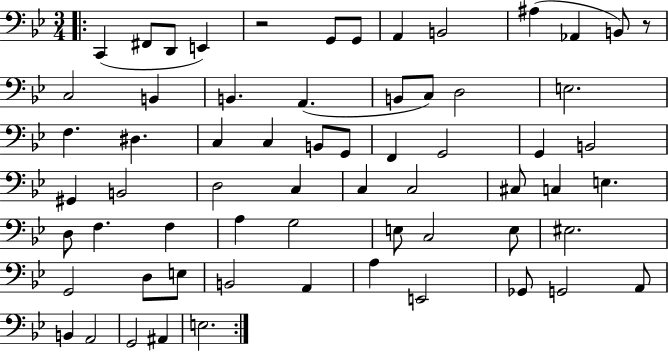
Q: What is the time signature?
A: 3/4